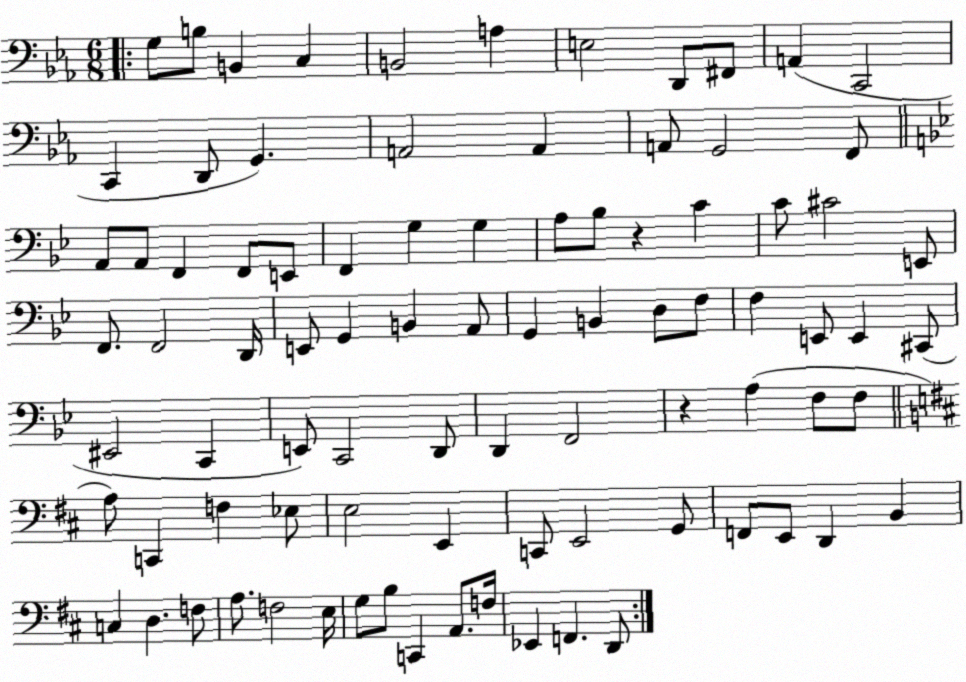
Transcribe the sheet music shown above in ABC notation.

X:1
T:
M:6/8
L:1/8
K:Eb clef=bass
|: G, =B, =B,,2 C,2 | =B,,4 =A,2 | =E,4 D,, ^F,, | (=A,,2 C,,4 |
C,,2 D,, G,,3) | =A,,4 =A,,2 | =A,, G,,4 F,, ||
K:Bb clef=bass
A,, A,, F,,2 F,, =E,, | F,,2 G,2 G,2 | A, B, z2 C2 | C ^C4 =E,, |
F,,3/2 F,,4 D,,/2 | =E,, G,,2 =B,,2 A,, | G,,2 =B,,2 D, F, | F,2 =E,, =E,,2 (^C,, |
^E,,4 C,,2 | =E,,) C,,4 D,, | D,,2 F,,4 | z2 (A,2 F, F, ||
K:Bm clef=bass
A,) =C,,2 =F,2 _E, | E,4 E,,2 | =C,, E,,4 G,, | =F,, E,, D,,2 B,,2 |
=C,2 D,3 =F, | A,3/2 =F,4 E,/2 | G, B, =C,,2 A,,3/2 =F,/2 | _E,,2 =F,,3 D,, :|